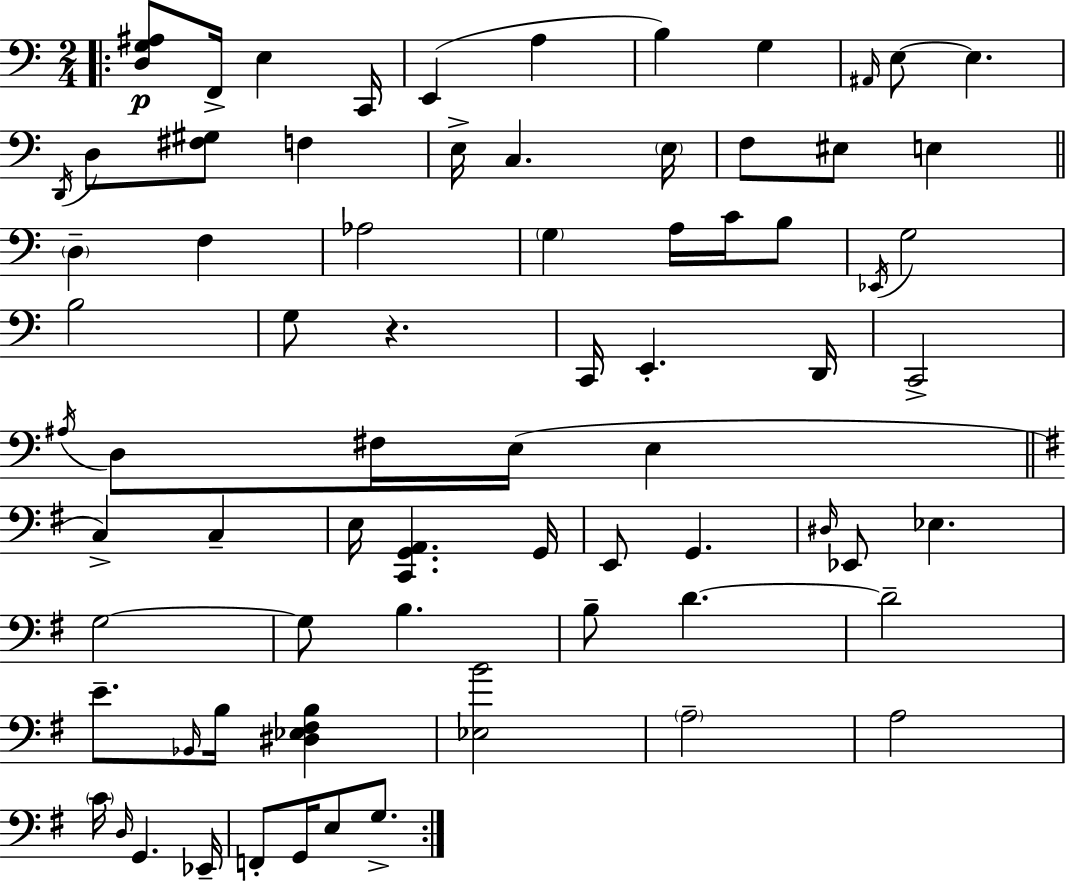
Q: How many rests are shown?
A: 1